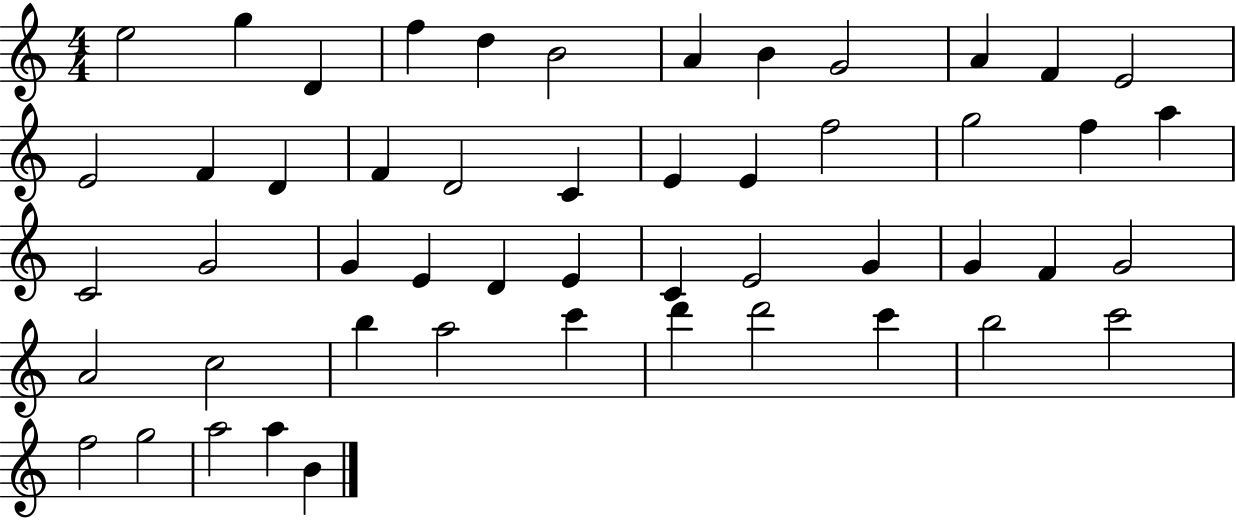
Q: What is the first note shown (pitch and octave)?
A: E5